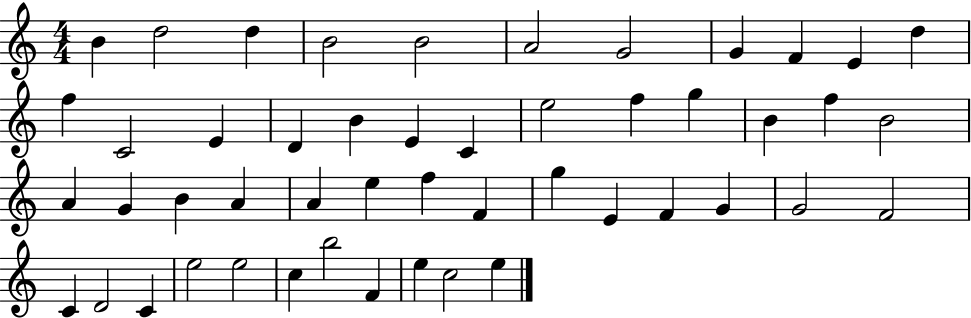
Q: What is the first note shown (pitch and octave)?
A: B4